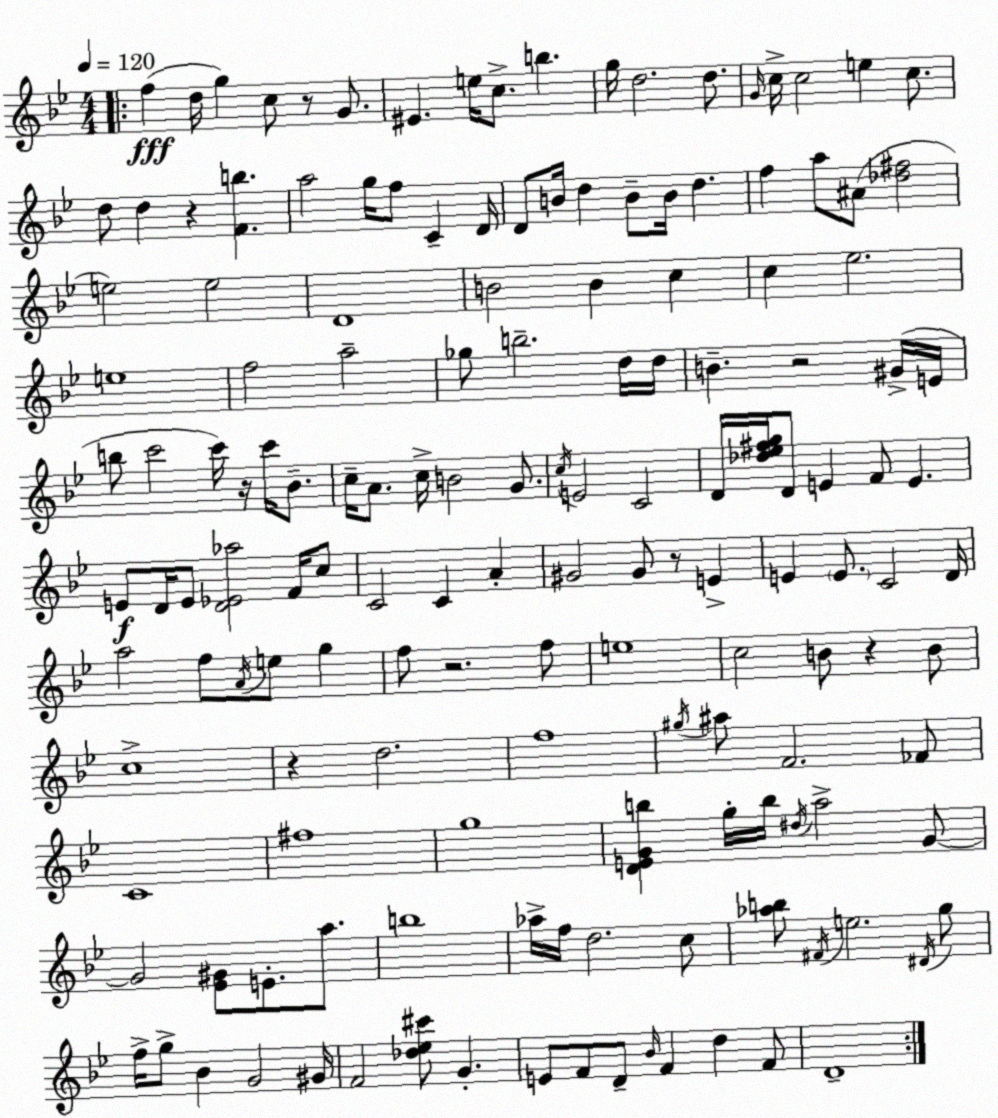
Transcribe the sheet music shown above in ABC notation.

X:1
T:
M:4/4
L:1/8
Q:1/4=120
K:Bb
|: (!fff!f2 d/2 g2) c z G3/2 | ^E3 =e/2 !accent!c3/2 =b3 | g/2 d6 d3/2 | {G/2} !accent!c/2 c4 =e2 c3/2 |
d d2 z2 [F=b]3 | a4 g/2 f !tenuto!C2 D/2 | D =B/2 d2 !tenuto!=B =B/2 d3 | f2 a (^A [_d^f]4 |
=e4) =e4 | D8 | =B4 =B2 c2 | c2 e6 |
=e8 | f4 !tenuto!a4 | _g !tenuto!=b6 d/2 d/2 | !tenuto!=B3 z4 (!accent!^G/2 =E/2 |
=b c'4 c'/2) z/2 c'/2 !tenuto!_B3/2 | !tenuto!c/2 A3/2 !accent!c/2 =B4 G3/2 | {/c/2} =E4 C4 | D/2 [_de^fg]/2 =D =E2 =F =E3 |
!f!=E D/2 =E [D_E_a]4 F/2 c | C4 C2 .A2 | ^G4 ^G z !accent!=E2 | =E2 =E3/2 C4 D/2 |
a4 f {/A/2} =e g2 | f z6 f | =e8 | c4 =B z2 =B |
!accent!c8 | z2 d6 | f8 | {/^g/2} ^a F6 _F |
C8 | ^f8 | g8 | [D=EG=b]2 .g/2 =b/2 {/^d/2} !accent!a4 G- |
G4 [E^G] .=E3/2 a3/2 | =b8 | !accent!_a/2 f/2 d6 c | [_a=b] {/^F/2} =e6 {/^D/2} g |
!accent!f/2 !accent!g B2 G4 ^G/2 | F4 [_de^c'] .G3 | =E F !tenuto!D {B/2} F2 d2 F | !tenuto!D8 :|